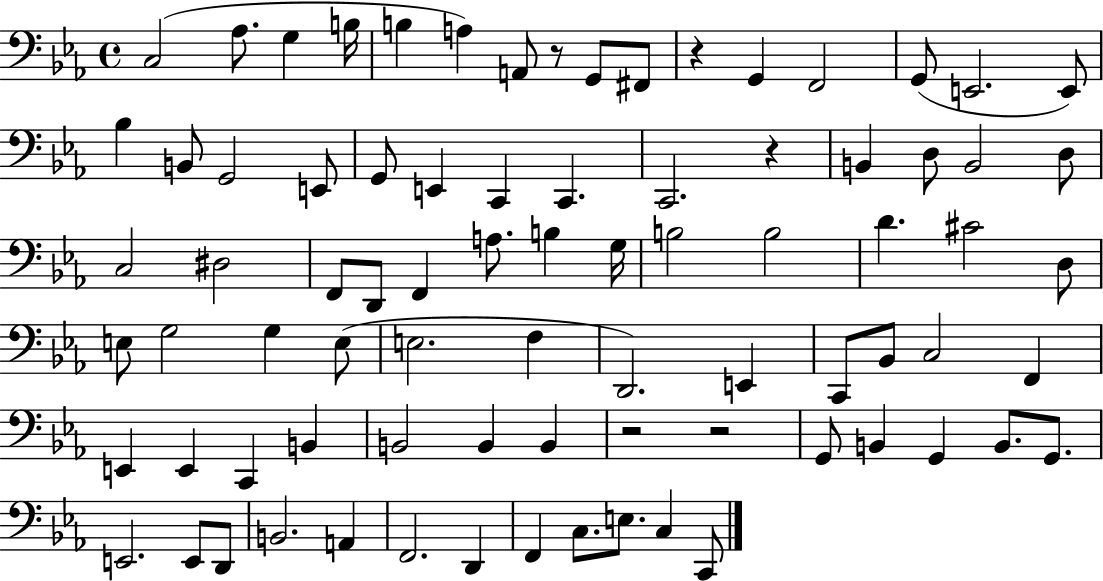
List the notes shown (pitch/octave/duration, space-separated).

C3/h Ab3/e. G3/q B3/s B3/q A3/q A2/e R/e G2/e F#2/e R/q G2/q F2/h G2/e E2/h. E2/e Bb3/q B2/e G2/h E2/e G2/e E2/q C2/q C2/q. C2/h. R/q B2/q D3/e B2/h D3/e C3/h D#3/h F2/e D2/e F2/q A3/e. B3/q G3/s B3/h B3/h D4/q. C#4/h D3/e E3/e G3/h G3/q E3/e E3/h. F3/q D2/h. E2/q C2/e Bb2/e C3/h F2/q E2/q E2/q C2/q B2/q B2/h B2/q B2/q R/h R/h G2/e B2/q G2/q B2/e. G2/e. E2/h. E2/e D2/e B2/h. A2/q F2/h. D2/q F2/q C3/e. E3/e. C3/q C2/e